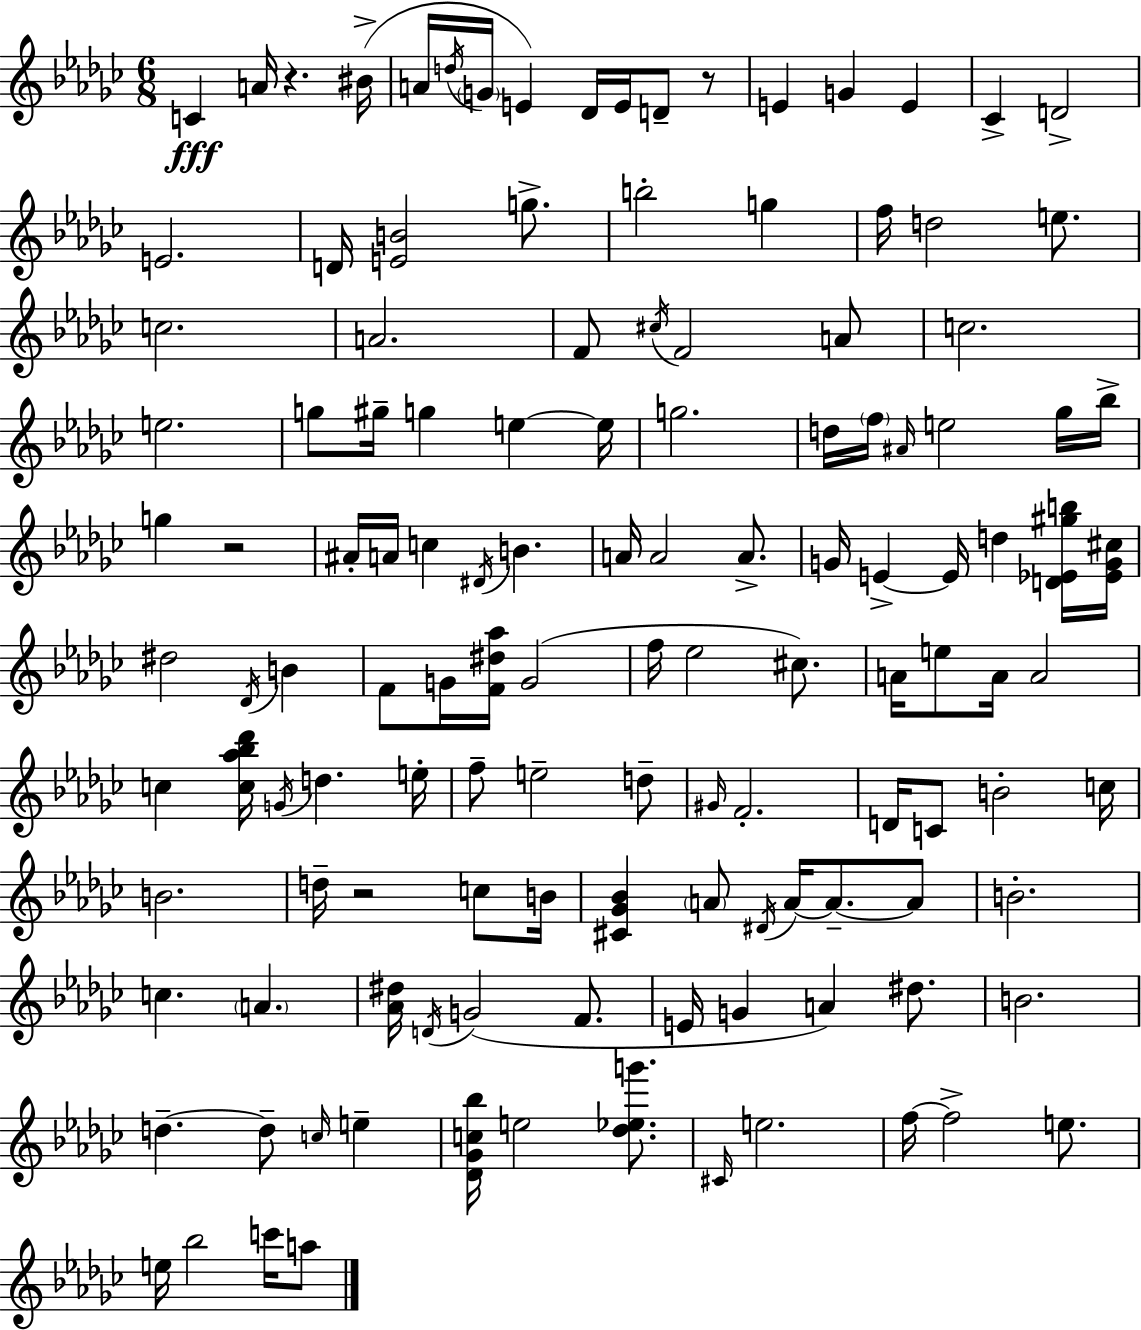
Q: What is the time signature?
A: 6/8